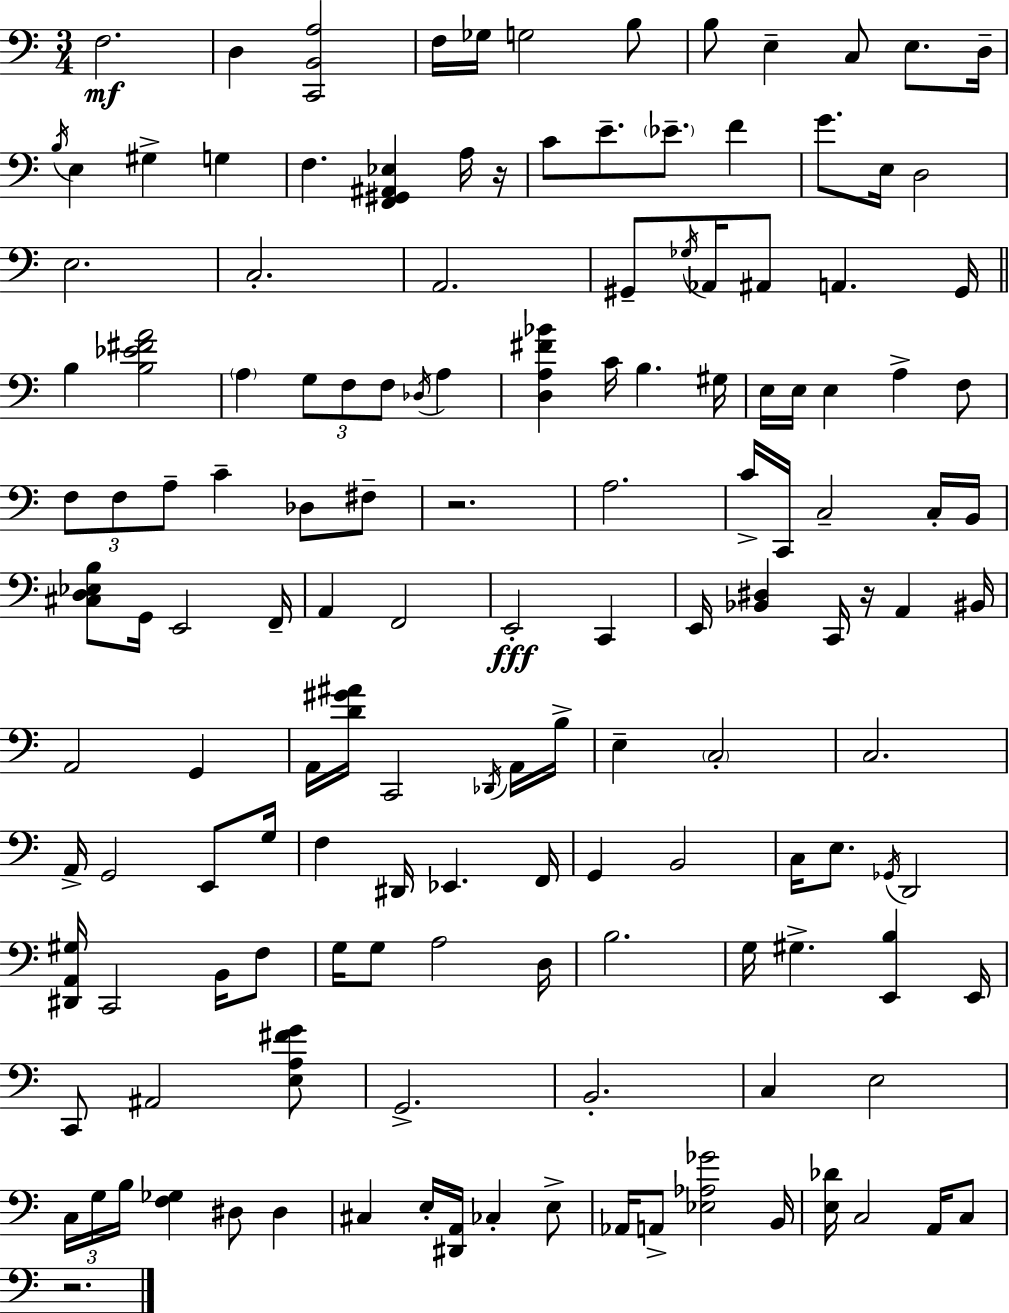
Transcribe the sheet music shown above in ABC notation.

X:1
T:
M:3/4
L:1/8
K:C clef=bass
!mf!F,6 | D,2 [C,,B,,A,]4 | F,/2 _G,/2 =G,4 B, | B, !tenuto!E,2 C, E,3/2 !tenuto!D,/2 |
{/B,/2} E,2 !accent!^G,2 =G,2 | F,3 [F,,^G,,^A,,_E,]2 =A,/2 z/2 | C !tenuto!E3/2 !tenuto!_E3/2 F2 | G3/2 E,/2 D,4 |
E,6 | .C,6 | A,,6 | !tenuto!^G,, {/_G,/2} _A,,/2 ^A,, =A,,3 ^G,,/2 ||
K:C clef=bass
B,2 [B,_E^FA]4 | A,2 (3G, F, F, {/_D,/2} A,2 | [D,A,^F_B]2 C/2 =B,3 ^G,/2 | E,/2 E,/2 E,2 !accent!A,2 F, |
(3F, F, !tenuto!A, !tenuto!C2 _D, !tenuto!^F, | z6 | A,6 | !accent!C/2 C,,/2 !tenuto!C,4 .C,/2 B,,/2 |
[^C,D,_E,B,] G,,/2 =E,,4 !tenuto!F,,/2 | A,,2 F,,4 | !fff!.E,,4 C,,2 | E,,/2 [_B,,^D,]2 C,,/2 z/2 A,,2 ^B,,/2 |
A,,4 G,,2 | A,,/2 [D^G^A]/2 C,,4 {/_D,,/2} =A,,/2 !accent!B,/2 | !tenuto!E,2 .C,4 | C,6 |
!accent!A,,/2 G,,4 E,, G,/2 | F,2 ^D,,/2 _E,,3 F,,/2 | G,,2 B,,4 | C,/2 E,3/2 {/_G,,/2} D,,4 |
[^D,,A,,^G,]/2 C,,4 B,,/2 F, | G,/2 G, A,4 D,/2 | B,6 | G,/2 !accent!^G,3 [E,,B,]2 E,,/2 |
C,, ^A,,4 [E,=A,^FG] | !accent!G,,6 | .B,,6 | C,2 E,4 |
(3C,/2 G,/2 B,/2 [F,_G,]2 ^D, ^D,2 | ^C,2 .E,/2 [^D,,A,,]/2 ._C,2 !accent!E, | _A,,/2 !accent!=A,, [_E,_A,_G]4 B,,/2 | [E,_D]/2 C,4 A,,/2 C, |
z6 |]